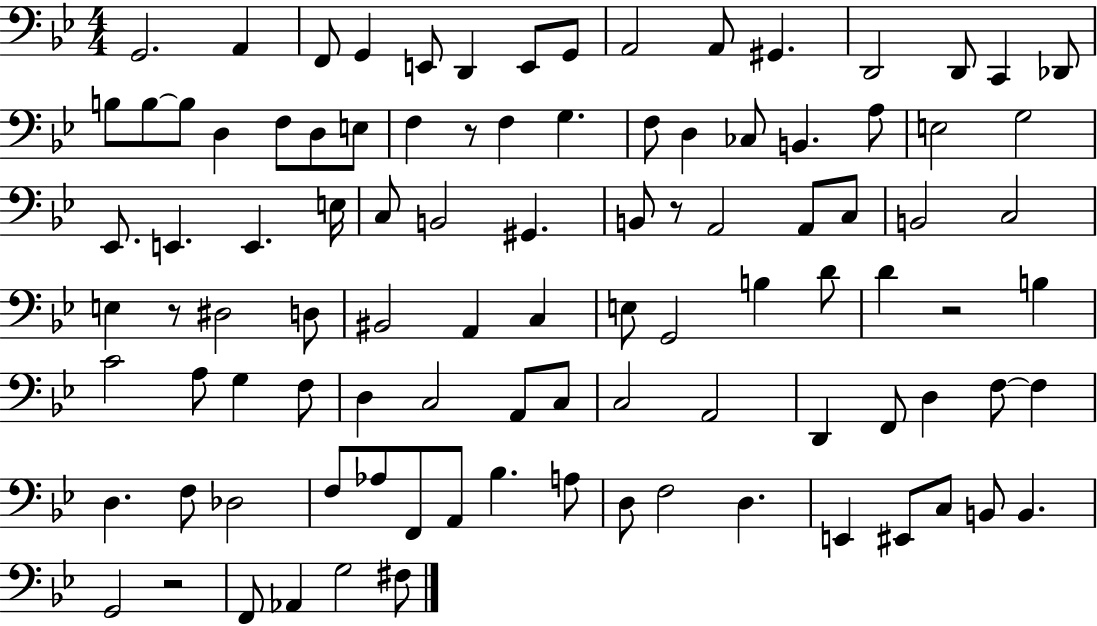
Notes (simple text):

G2/h. A2/q F2/e G2/q E2/e D2/q E2/e G2/e A2/h A2/e G#2/q. D2/h D2/e C2/q Db2/e B3/e B3/e B3/e D3/q F3/e D3/e E3/e F3/q R/e F3/q G3/q. F3/e D3/q Cb3/e B2/q. A3/e E3/h G3/h Eb2/e. E2/q. E2/q. E3/s C3/e B2/h G#2/q. B2/e R/e A2/h A2/e C3/e B2/h C3/h E3/q R/e D#3/h D3/e B#2/h A2/q C3/q E3/e G2/h B3/q D4/e D4/q R/h B3/q C4/h A3/e G3/q F3/e D3/q C3/h A2/e C3/e C3/h A2/h D2/q F2/e D3/q F3/e F3/q D3/q. F3/e Db3/h F3/e Ab3/e F2/e A2/e Bb3/q. A3/e D3/e F3/h D3/q. E2/q E#2/e C3/e B2/e B2/q. G2/h R/h F2/e Ab2/q G3/h F#3/e